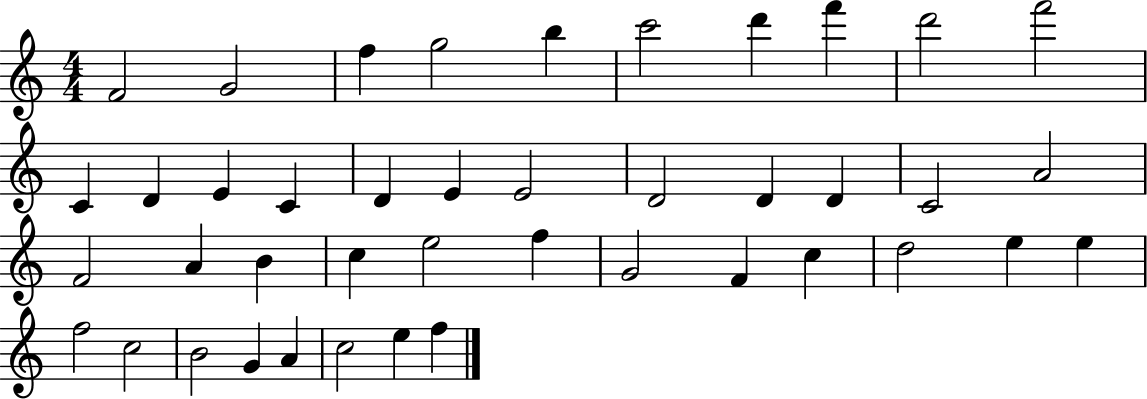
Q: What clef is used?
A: treble